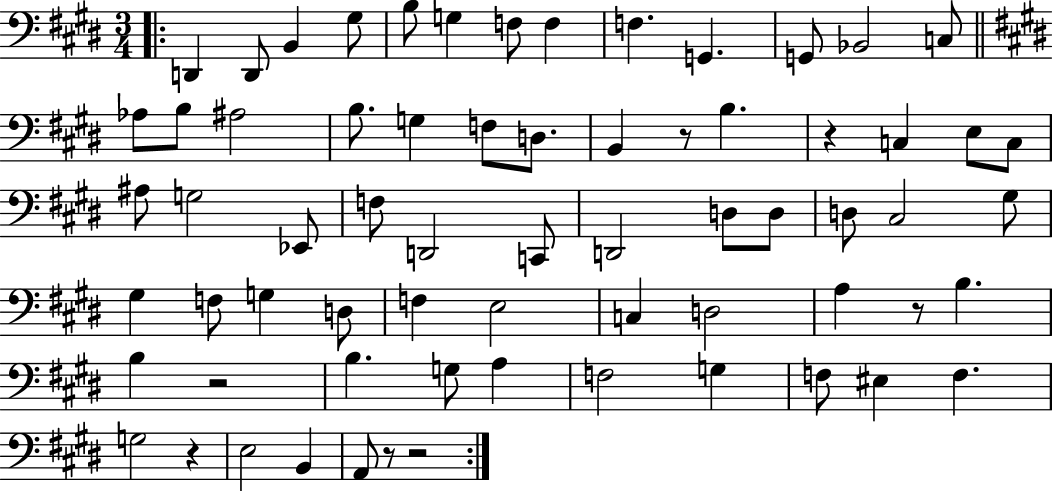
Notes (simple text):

D2/q D2/e B2/q G#3/e B3/e G3/q F3/e F3/q F3/q. G2/q. G2/e Bb2/h C3/e Ab3/e B3/e A#3/h B3/e. G3/q F3/e D3/e. B2/q R/e B3/q. R/q C3/q E3/e C3/e A#3/e G3/h Eb2/e F3/e D2/h C2/e D2/h D3/e D3/e D3/e C#3/h G#3/e G#3/q F3/e G3/q D3/e F3/q E3/h C3/q D3/h A3/q R/e B3/q. B3/q R/h B3/q. G3/e A3/q F3/h G3/q F3/e E#3/q F3/q. G3/h R/q E3/h B2/q A2/e R/e R/h